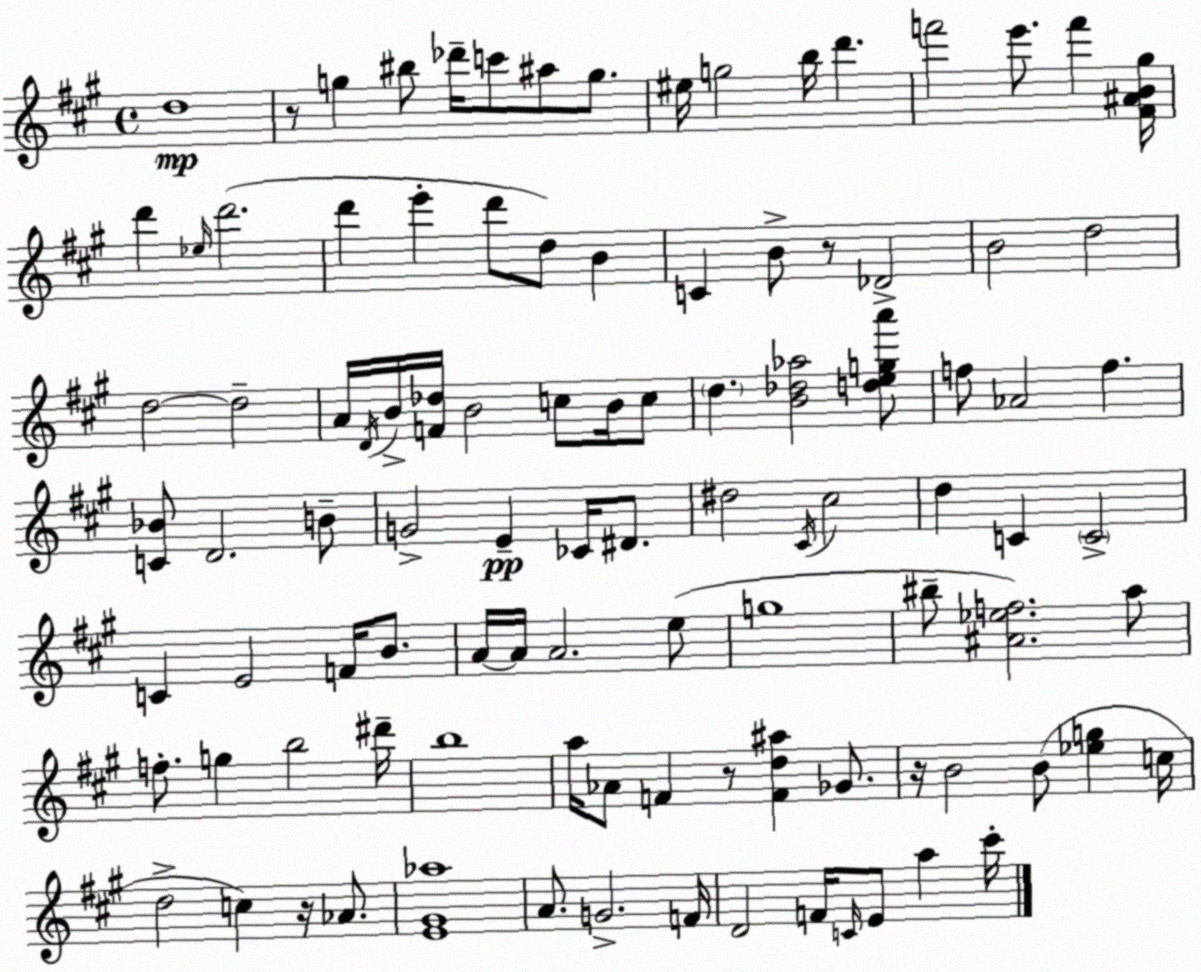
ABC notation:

X:1
T:
M:C
L:1/8
K:A
!mp!d8 | z =g2 ^b !tenuto!_d'/2 =c' ^a =g3/2 | ^e/2 =g4 b/2 d'3 | =f'4 e'3/2 =f'2 [^F^ABg]/2 |
d'2 {_e/2} (d'6 | d'2 .e'2 d' d) B2 | =C2 !accent!B z !accent!_D4 | B4 d4 |
d4- !tenuto!d4 | A/2 {/D/2} !accent!B/2 [=F_d]/2 B4 =c B/2 =c | d3 [B_d_a]4 [=de=g=a'] | =f _A4 =f3 |
[=C_B] D6 !tenuto!=B | !accent!=G4 !pp!!tenuto!E2 _C/2 ^D3/2 | ^d4 {/C/2} c4 | d2 =C2 !accent!=C4 |
=C2 E4 =F/2 B3/2 | A/2- A/2 A6 (e | =g8 | !tenuto!^b [^A_e=f]6) =a |
.=f3/2 =g2 b4 !tenuto!^d'/2 | b8 | a/2 _A =F2 z [=Fd^a]2 _G3/2 | z/2 B4 (B [_e=g]2 =c/2 |
!accent!d4 =c2) z/2 _A3/2 | [EG_a]8 | A3/2 !accent!=G6 =F/2 | D4 =F/2 {=C/2} E a2 .^c'/2 |]